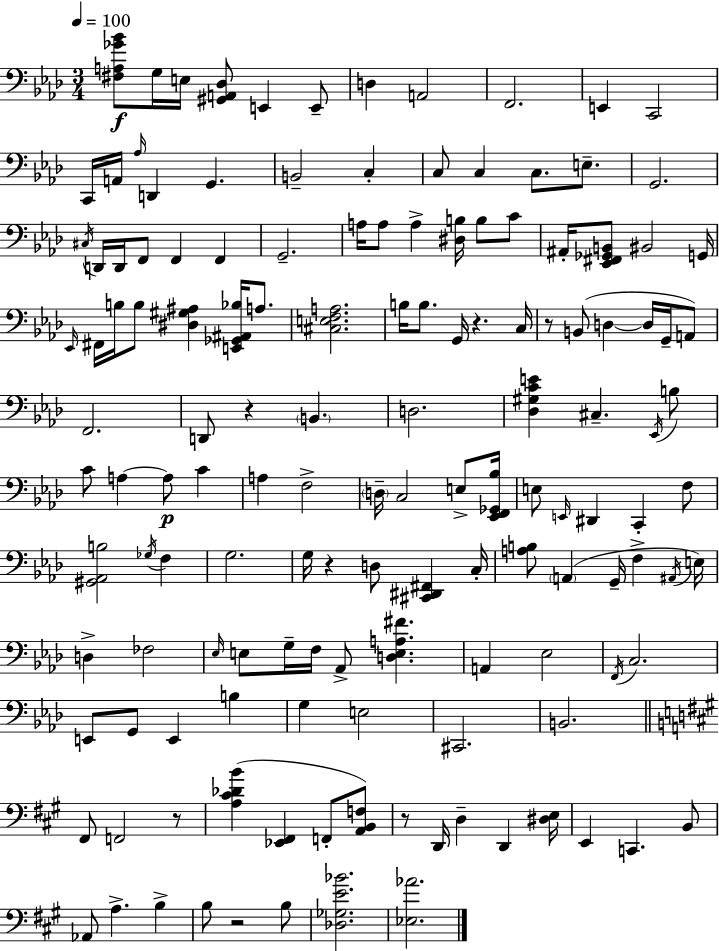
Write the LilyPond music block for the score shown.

{
  \clef bass
  \numericTimeSignature
  \time 3/4
  \key aes \major
  \tempo 4 = 100
  <fis a ges' bes'>8\f g16 e16 <gis, a, des>8 e,4 e,8-- | d4 a,2 | f,2. | e,4 c,2 | \break c,16 a,16 \grace { aes16 } d,4 g,4. | b,2-- c4-. | c8 c4 c8. e8.-- | g,2. | \break \acciaccatura { cis16 } d,16 d,16 f,8 f,4 f,4 | g,2.-- | a16 a8 a4-> <dis b>16 b8 c'8 | ais,16-. <ees, fis, ges, b,>8 bis,2 g,16 | \break \grace { ees,16 } fis,16 b16 b8 <dis gis ais>4 <e, ges, ais, bes>16 a8. | <cis e f a>2. | b16 b8. g,16 r4. c16 | r8 b,8( d4~ d16 g,16-- a,8) | \break f,2. | d,8 r4 \parenthesize b,4. | d2. | <des gis c' e'>4 cis4.-- \acciaccatura { ees,16 } b8 | \break c'8 a4~ a8\p c'4 | a4 f2-> | \parenthesize d16-- c2 e8-> <ees, f, ges, bes>16 | e8 \grace { e,16 } dis,4 c,4-. f8 | \break <gis, aes, b>2 \acciaccatura { ges16 } f4 | g2. | g16 r4 d8 <cis, dis, fis,>4 c16-. | <a b>8 \parenthesize a,4( g,16-- f4-> \acciaccatura { ais,16 } e16) | \break d4-> fes2 | \grace { ees16 } e8 g16-- f16 aes,8-> <d e a fis'>4. | a,4 ees2 | \acciaccatura { f,16 } c2. | \break e,8 g,8 e,4 b4 | g4 e2 | cis,2. | b,2. | \break \bar "||" \break \key a \major fis,8 f,2 r8 | <a cis' des' b'>4( <ees, fis,>4 f,8-. <a, b, f>8) | r8 d,16 d4-- d,4 <dis e>16 | e,4 c,4. b,8 | \break aes,8 a4.-> b4-> | b8 r2 b8 | <des ges e' bes'>2. | <ees aes'>2. | \break \bar "|."
}